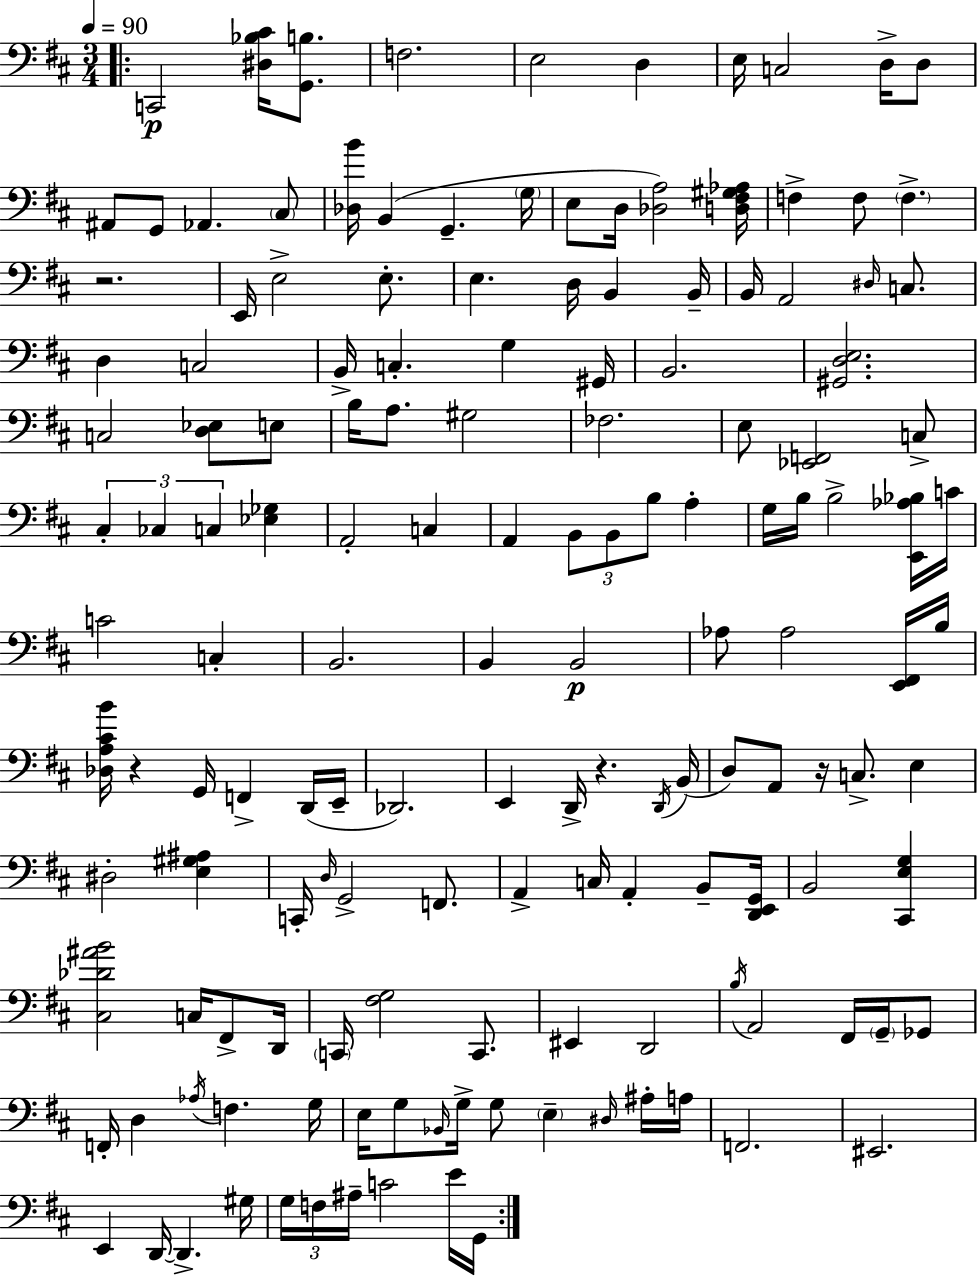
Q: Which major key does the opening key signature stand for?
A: D major